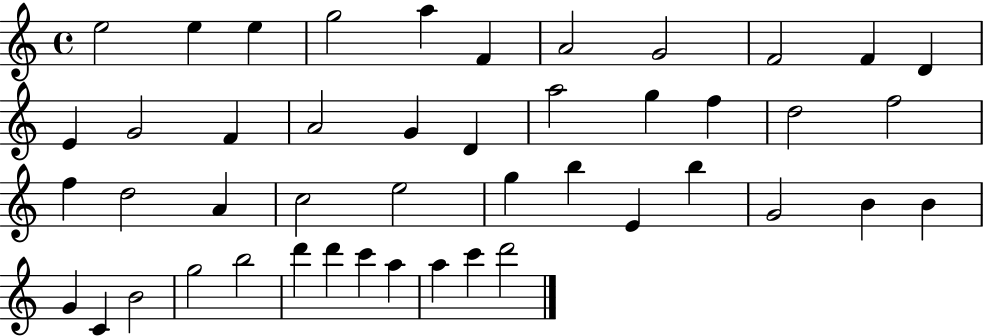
{
  \clef treble
  \time 4/4
  \defaultTimeSignature
  \key c \major
  e''2 e''4 e''4 | g''2 a''4 f'4 | a'2 g'2 | f'2 f'4 d'4 | \break e'4 g'2 f'4 | a'2 g'4 d'4 | a''2 g''4 f''4 | d''2 f''2 | \break f''4 d''2 a'4 | c''2 e''2 | g''4 b''4 e'4 b''4 | g'2 b'4 b'4 | \break g'4 c'4 b'2 | g''2 b''2 | d'''4 d'''4 c'''4 a''4 | a''4 c'''4 d'''2 | \break \bar "|."
}